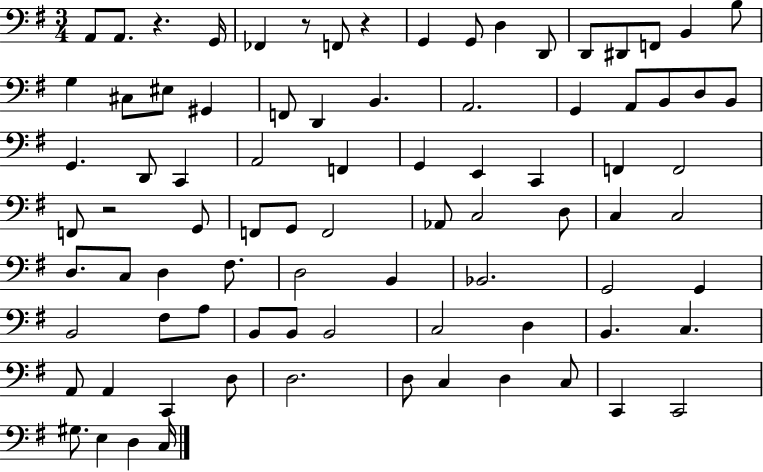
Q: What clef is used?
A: bass